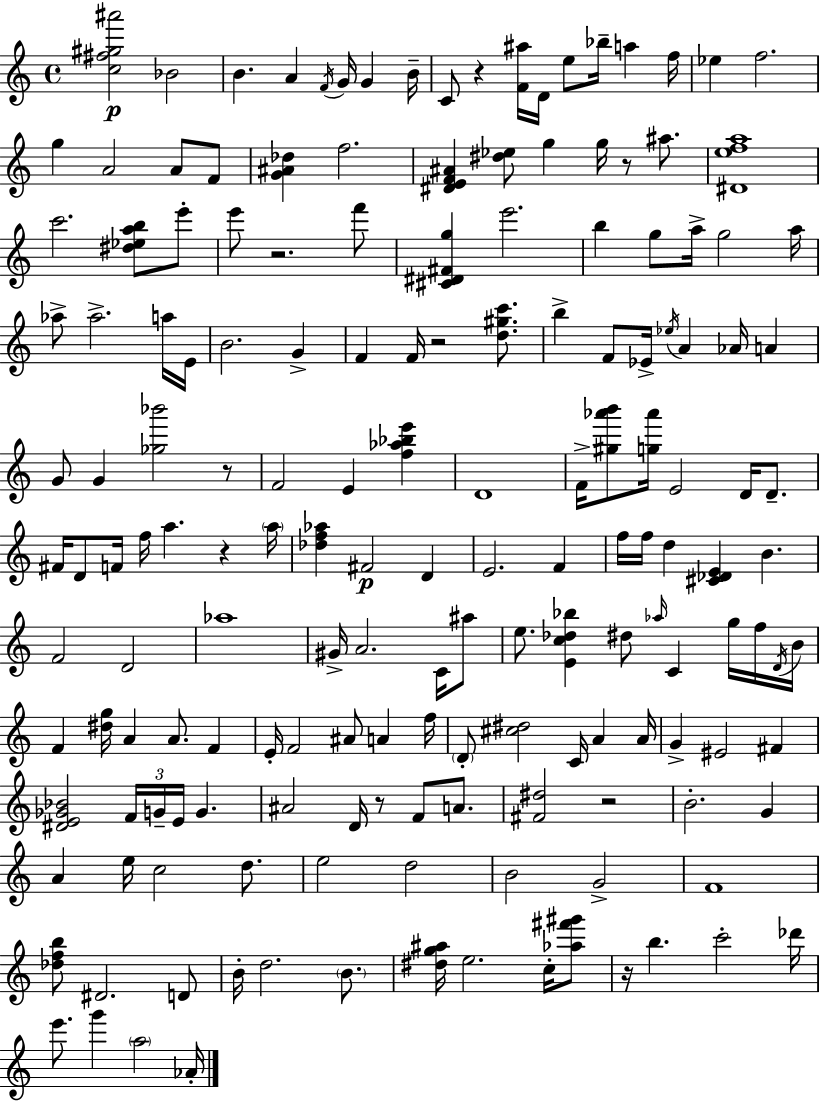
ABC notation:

X:1
T:
M:C
L:1/8
K:Am
!p![c^f^g^a']4 _B4 | B3 A2 {/F/2} G/2 G2 !tenuto!B/2 | C z2 [F^a]/2 D/2 e !tenuto!_b/2 =a2 f/2 | _e2 f6 |
g2 A4 A F | [G^A_d]2 f6 | [^DEF^A]2 [^d_e] g2 g/2 z ^a3/2 | [^Defa]8 |
c'6 [^d_eab] .=e' | e' z6 f' | [^C^D^Fg]2 e'6 | b2 g !accent!a/2 g4 a/2 |
!accent!_a !accent!_a6 =a/2 E/2 | B6 !accent!G2 | F2 F/2 z4 [d^gc']3/2 | !accent!b2 F !accent!_E/2 {/_e/2} A2 _A/2 =A2 |
G G2 [_g_b']4 z | F4 E2 [f_a_be']2 | D8 | !accent!F/2 [^g_a'b'] [=g_a']/2 E4 D/2 !tenuto!D3/2 |
^F/2 D =F/2 =f/2 a3 z2 a/2 | [_df_a]2 !p!^F4 =D2 | E6 F2 | f/2 f/2 d2 [^C_DE]2 B3 |
F4 D4 | _a8 | !accent!^G/2 A6 C/2 ^a | e3/2 [Ec_d_b]2 ^d {_a/2} C2 g/2 f/2 {/=D/2} =B/2 |
F2 [^dg]/2 A2 A3/2 F2 | .E/2 F4 ^A =A2 f/2 | .D [^c^d]4 =C/2 A2 A/2 | !accent!G2 ^E4 ^F2 |
[^DE_G_B]4 (3F/2 !tenuto!=G/2 E/2 =G3 | ^A4 D/2 z F =A3/2 | [^F^d]4 z4 | .B6 G2 |
A2 e/2 c4 d3/2 | e4 d4 | B4 !accent!G4 | F8 |
[_dfb] ^D6 =D | .B/2 d6 B3/2 | [^dg^a]/2 e6 .c/2 [_a^f'^g'] | z/2 b3 .c'4 _d'/2 |
e'3/2 g'2 a4 ._A/2 |]